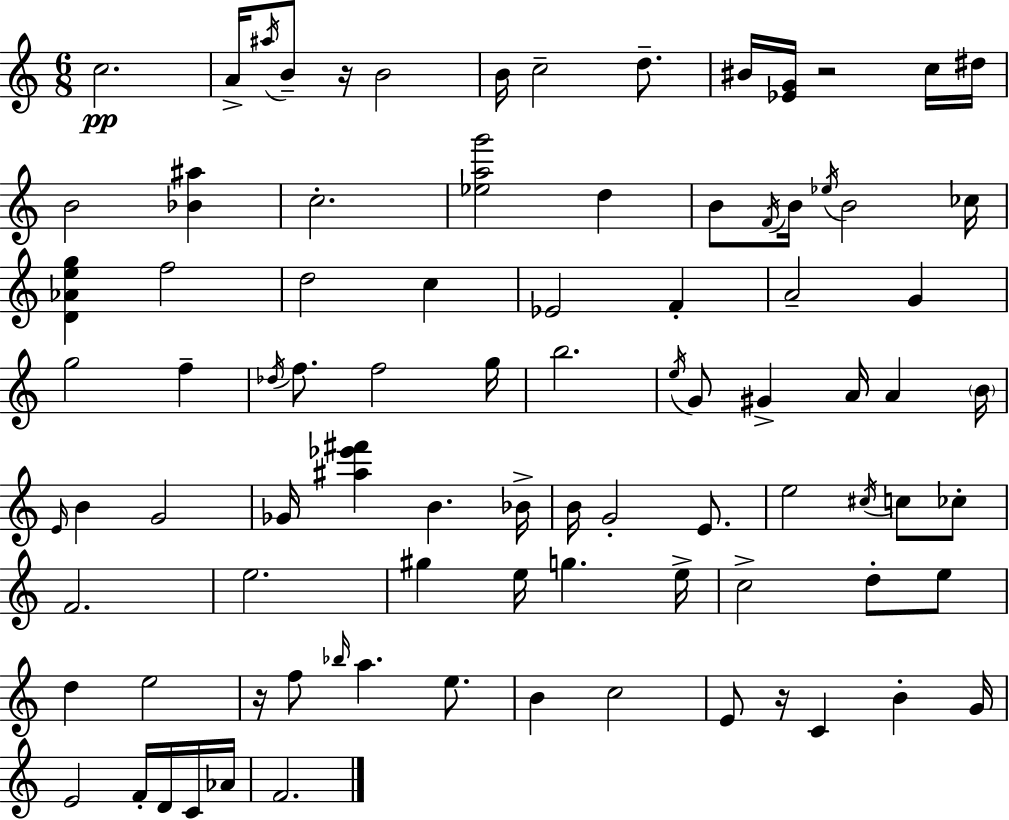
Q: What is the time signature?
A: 6/8